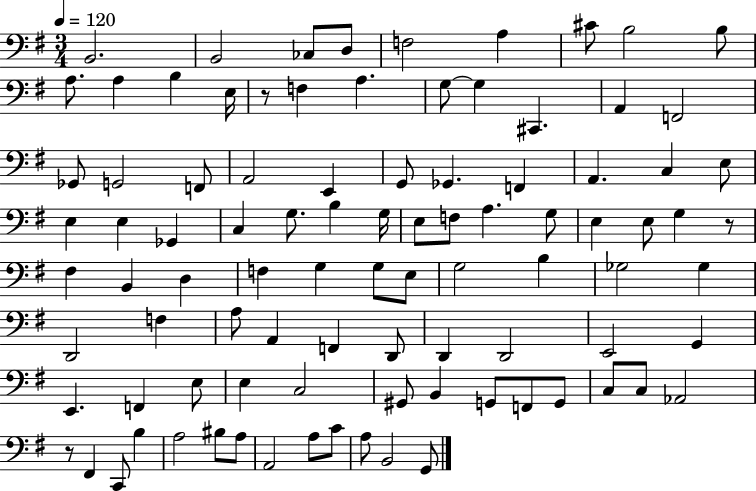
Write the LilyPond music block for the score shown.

{
  \clef bass
  \numericTimeSignature
  \time 3/4
  \key g \major
  \tempo 4 = 120
  b,2. | b,2 ces8 d8 | f2 a4 | cis'8 b2 b8 | \break a8. a4 b4 e16 | r8 f4 a4. | g8~ g4 cis,4. | a,4 f,2 | \break ges,8 g,2 f,8 | a,2 e,4 | g,8 ges,4. f,4 | a,4. c4 e8 | \break e4 e4 ges,4 | c4 g8. b4 g16 | e8 f8 a4. g8 | e4 e8 g4 r8 | \break fis4 b,4 d4 | f4 g4 g8 e8 | g2 b4 | ges2 ges4 | \break d,2 f4 | a8 a,4 f,4 d,8 | d,4 d,2 | e,2 g,4 | \break e,4. f,4 e8 | e4 c2 | gis,8 b,4 g,8 f,8 g,8 | c8 c8 aes,2 | \break r8 fis,4 c,8 b4 | a2 bis8 a8 | a,2 a8 c'8 | a8 b,2 g,8 | \break \bar "|."
}